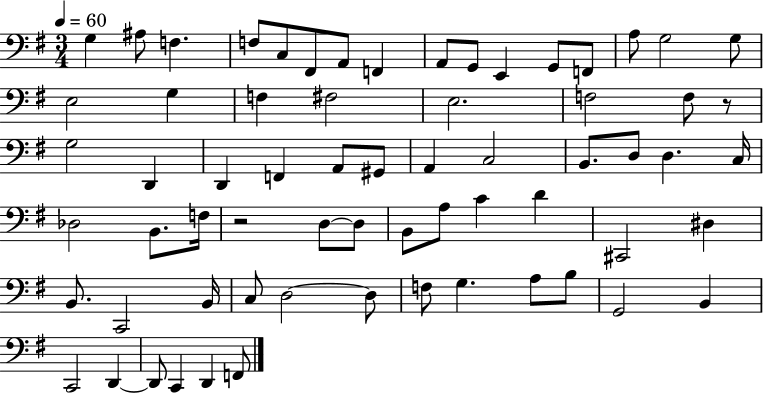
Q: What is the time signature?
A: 3/4